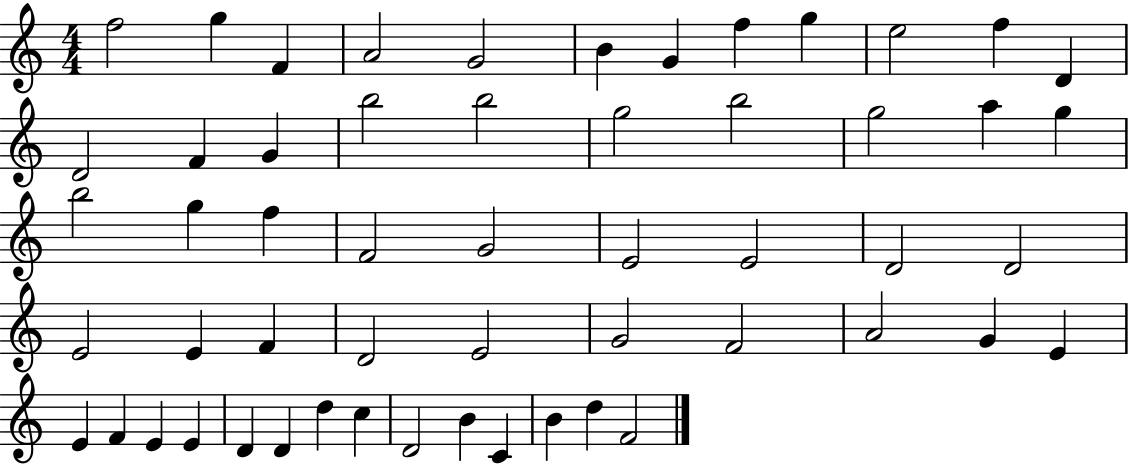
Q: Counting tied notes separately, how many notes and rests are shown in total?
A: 55